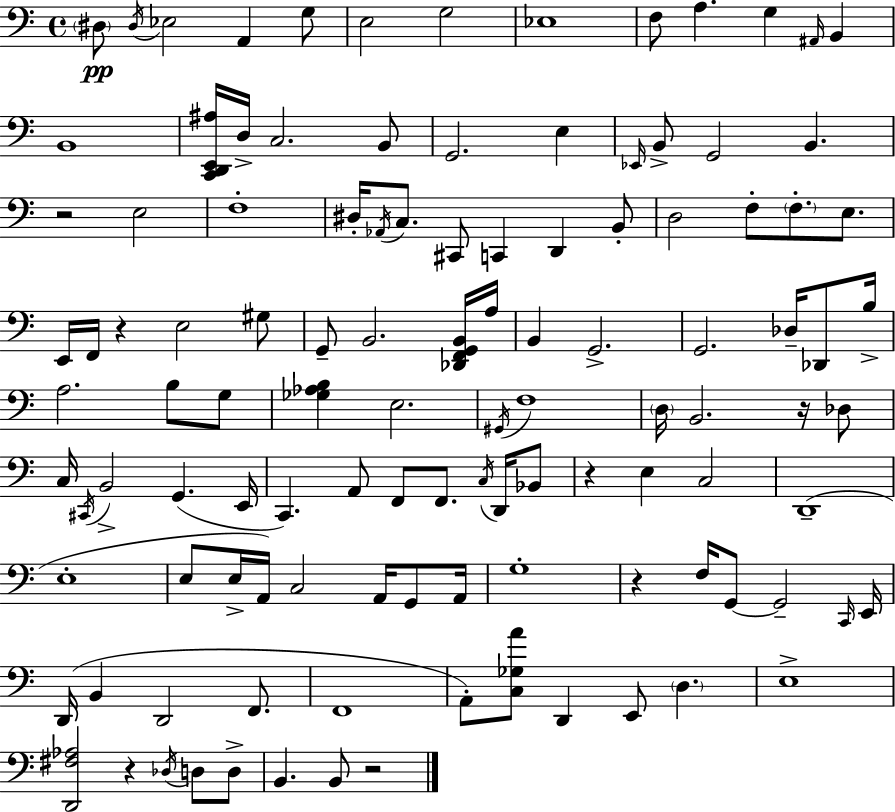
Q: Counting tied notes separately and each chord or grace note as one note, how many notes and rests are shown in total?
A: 114